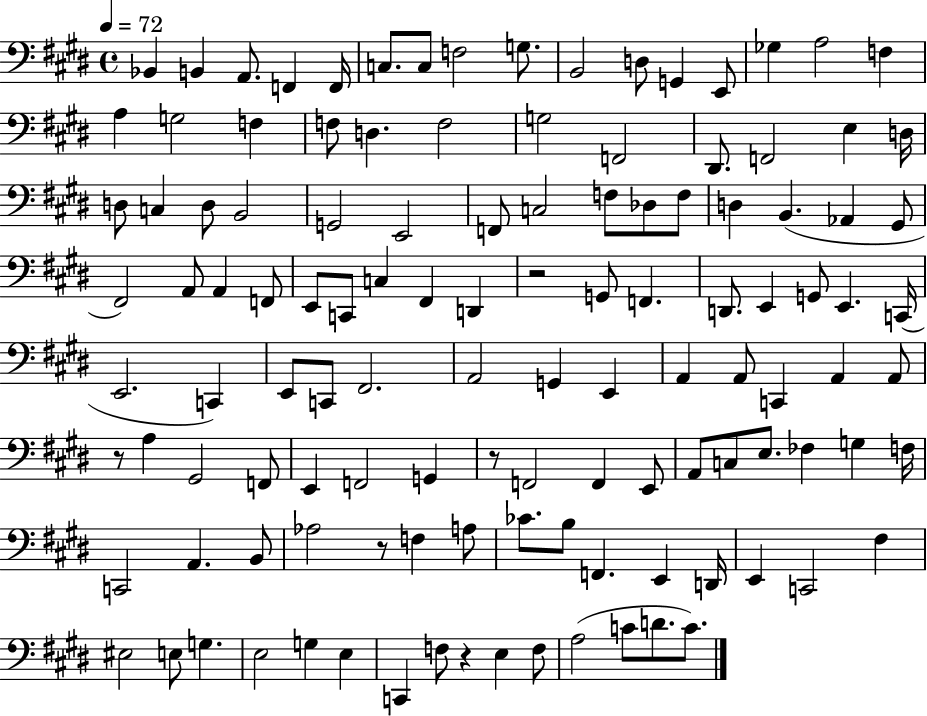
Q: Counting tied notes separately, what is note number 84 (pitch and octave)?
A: E3